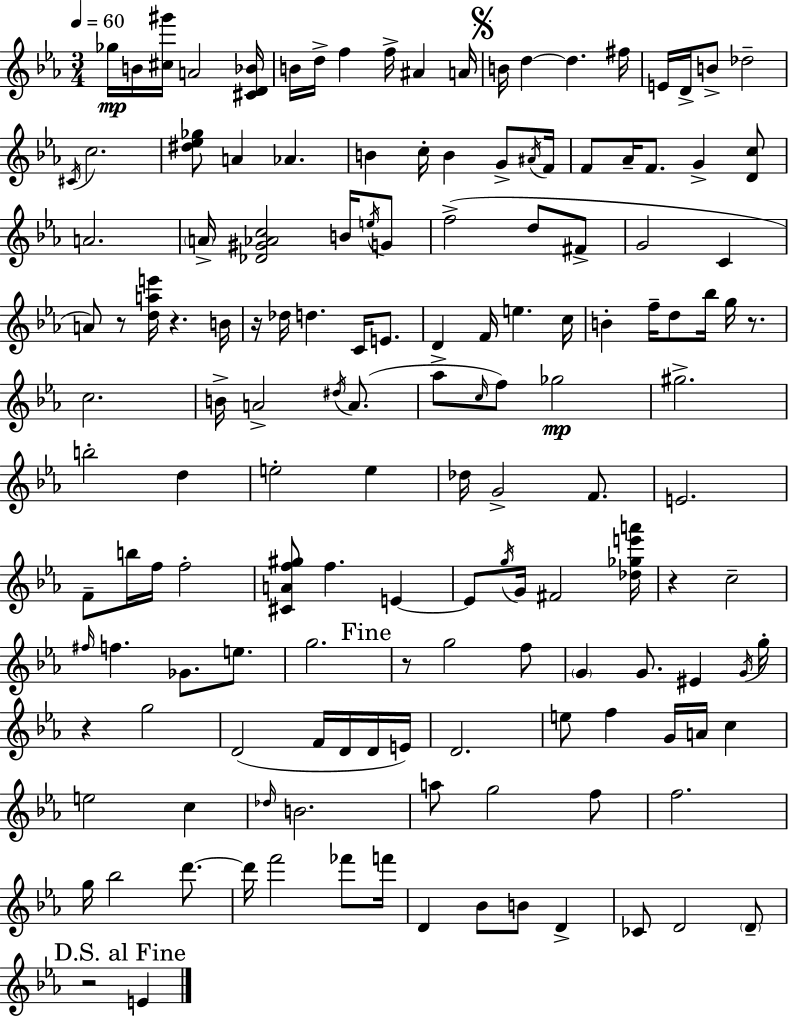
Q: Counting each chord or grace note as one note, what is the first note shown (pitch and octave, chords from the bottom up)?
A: Gb5